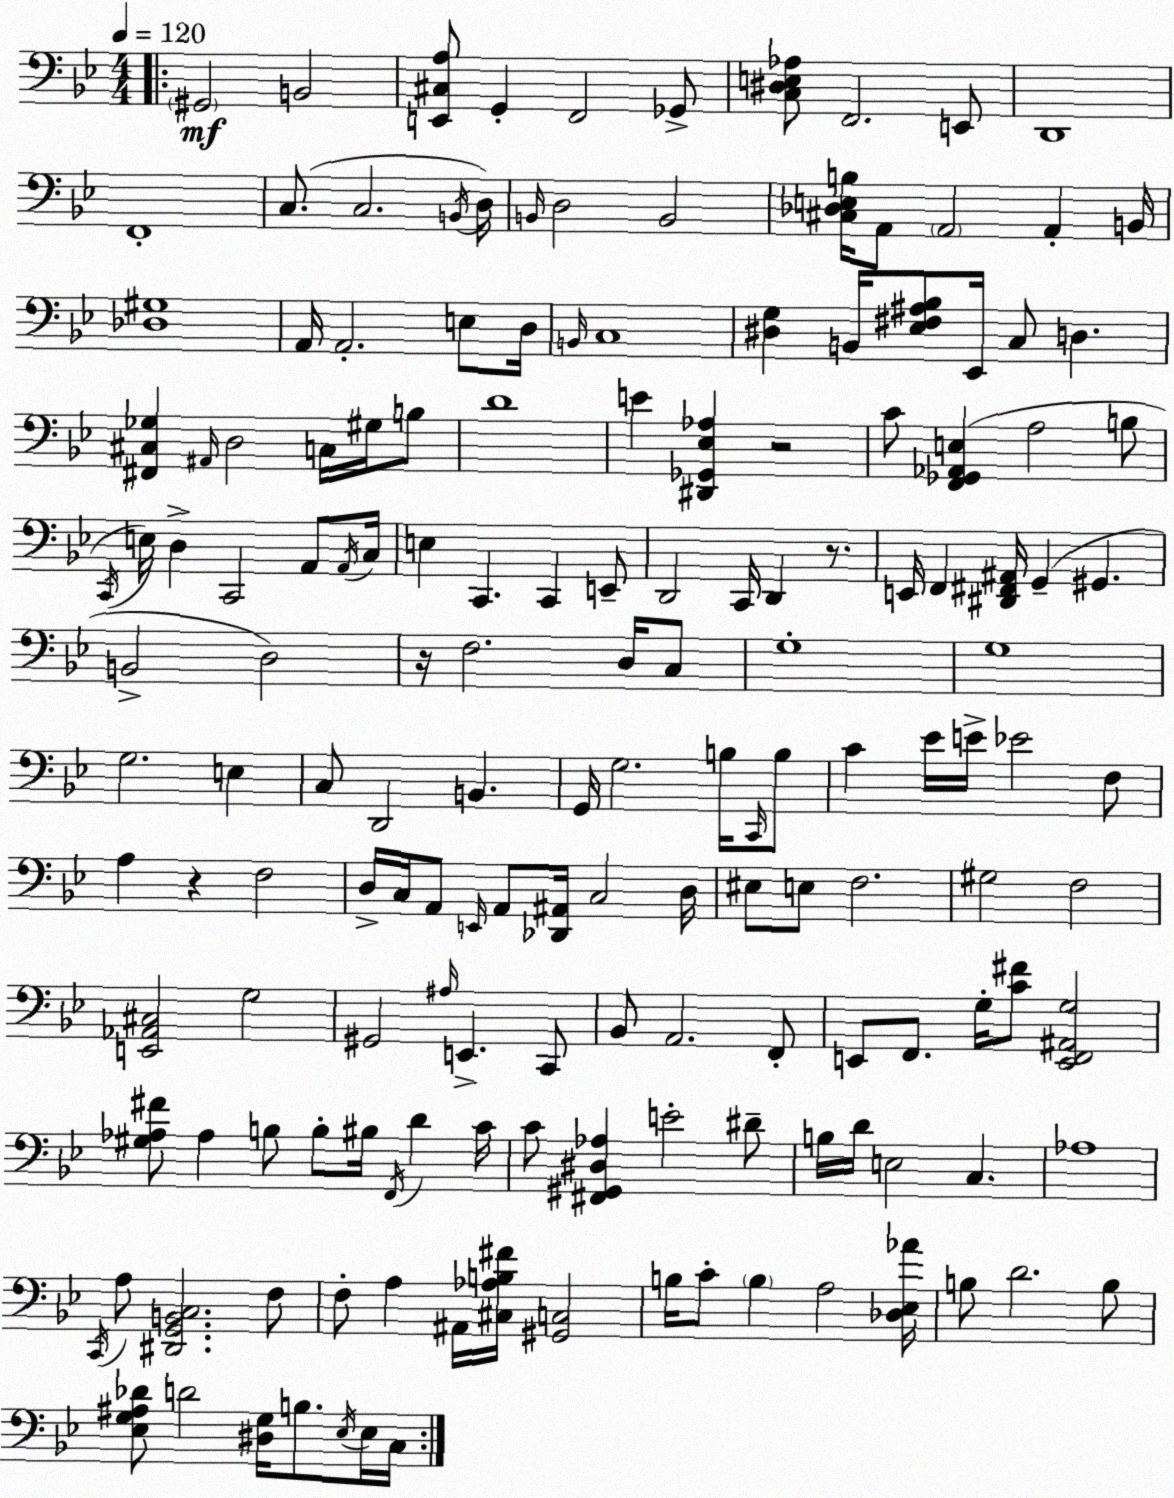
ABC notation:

X:1
T:
M:4/4
L:1/8
Q:1/4=120
K:Bb clef=bass
|: !mf!^G,,4 =B,,4 | [=E,,^C,A,] .G,,2 F,,4 !accent!_G,, | [C,^D,=E,_A,] F,,6 =E,, | D,,8 |
.F,,8 | (C,3/2 C,6 {/=B,,/2} D,/2) | {=B,,/2} D,4 =B,,4 | [^C,_D,=E,=B,]/2 A,, A,,4 .A,,2 =B,,/2 |
[_D,^G,]8 | A,,/2 .A,,6 =E, D,/2 | {=B,,/2} C,8 | [^D,G,]2 =B,,/2 [E,^F,^A,_B,] E,,/2 C, =D,3 |
[^F,,^C,_G,]2 {^A,,/2} D,4 =C,/2 ^G,/2 =B, | D8 | =E2 [^D,,_G,,_E,_A,]2 z4 | C ([F,,_G,,_A,,=E,]2 =A,4 =B, |
{/C,,/2} =E,/2) !accent!D,2 C,,4 A,, {/A,,/2} C,/2 | =E,2 C,,3 C,,2 !tenuto!=E,, | D,,4 C,,/2 D,,2 z3/2 | =E,,/2 F,,2 [^D,,^F,,^A,,]/2 (!tenuto!G,,2 ^G,,3 |
!accent!=B,,4 D,4) | z/2 F,6 D,/2 C, | .G,8 | G,8 |
G,6 =E,2 | C, D,,4 =B,,3 | G,,/2 G,6 =B,/2 {C,,/2} =B, | C2 E/2 !accent!=E/2 _E4 F, |
A,2 z2 F,4 | !accent!D,/2 C,/2 A,, {=E,,/2} A,, [_D,,^A,,]/2 C,4 =D,/2 | ^E, =E, F,6 | ^G,4 F,4 |
[=E,,_A,,^C,]4 G,4 | ^G,,4 {^A,/2} !accent!=E,,3 C,, | B,, A,,6 .F,, | =E,, F,,3/2 .G,/2 [C^F] [=E,,=F,,^A,,G,]4 |
[^G,_A,^F] _A,2 =B, .=B, ^B,/2 {/=F,,/2} D2 C/2 | C [^F,,^G,,^D,_A,]2 .=E4 !tenuto!^D | =B,/2 D/2 =E,4 C,3 | _A,8 |
{/C,,/2} A, [^D,,G,,=B,,C,]6 F, | .F, A,2 ^A,,/2 [^C,_A,=B,^F]/2 [^G,,=C,]4 | =B,/2 .C =B,2 A,4 [_D,E,_A]/2 | =B, D6 =B, |
[E,G,^A,_D] =D4 [^D,G,]/2 =B,3/2 {/E,/2} E,/2 C,/2 :|